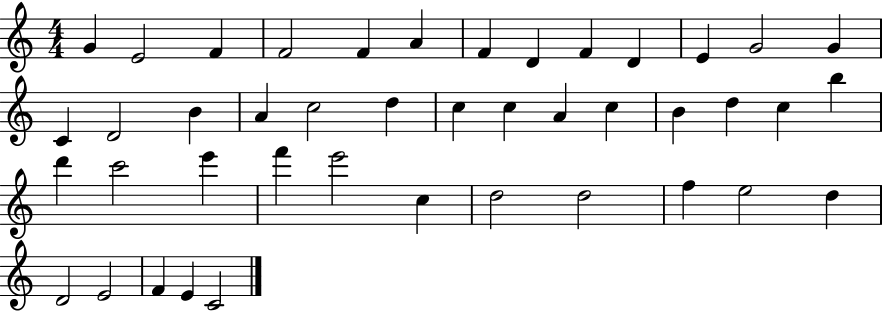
X:1
T:
M:4/4
L:1/8
K:C
G2 E4 F2 | F4 F2 A2 | F2 D2 F2 D2 | E2 G4 G2 |
C2 D4 B2 | A2 c4 d2 | c2 c2 A2 c2 | B2 d2 c2 b2 |
d'2 c'4 e'2 | f'2 e'4 c2 | d4 d4 | f2 e4 d2 |
D4 E4 | F2 E2 C4 |]